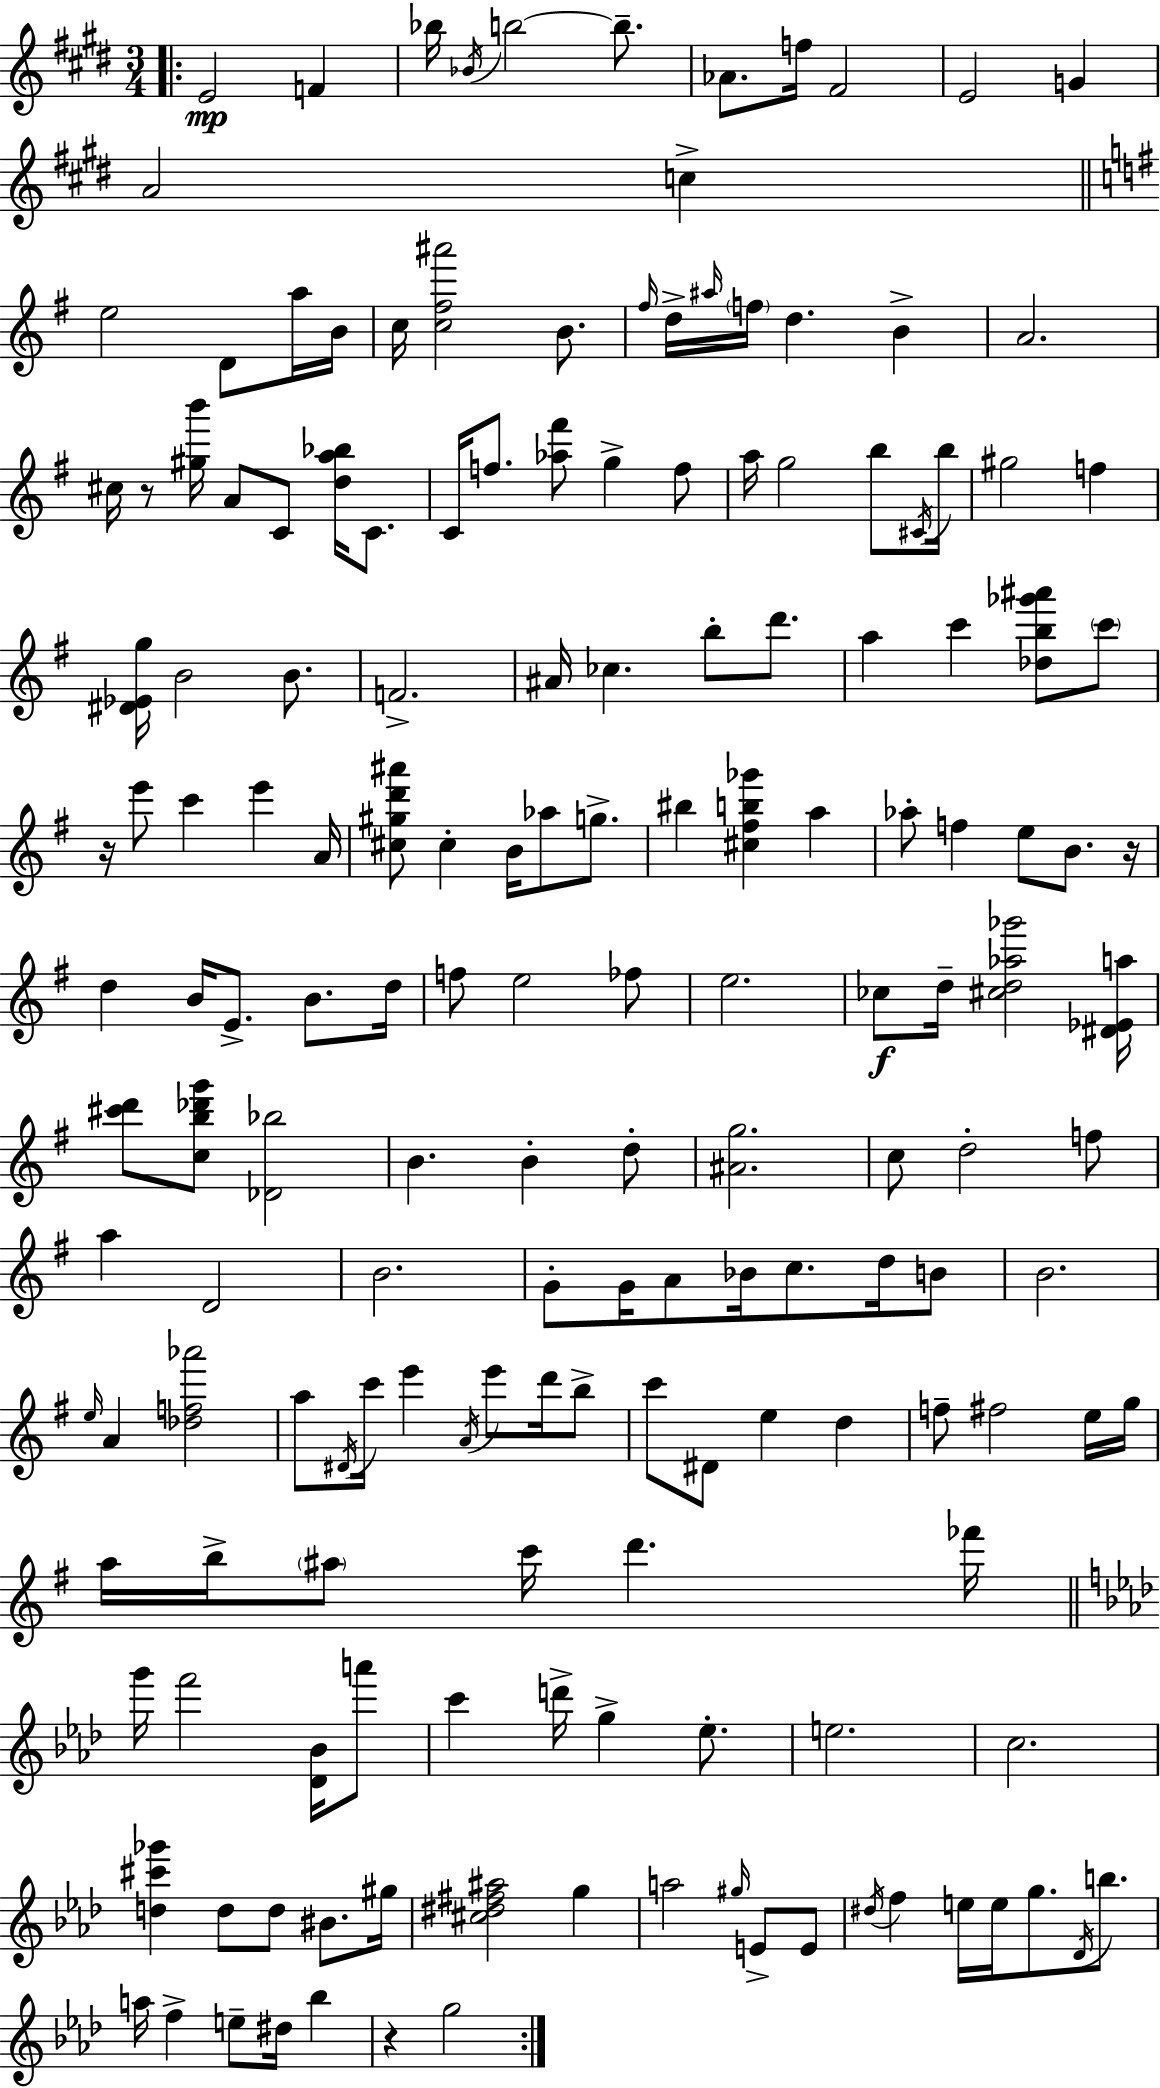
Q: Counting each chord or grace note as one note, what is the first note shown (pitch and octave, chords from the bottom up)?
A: E4